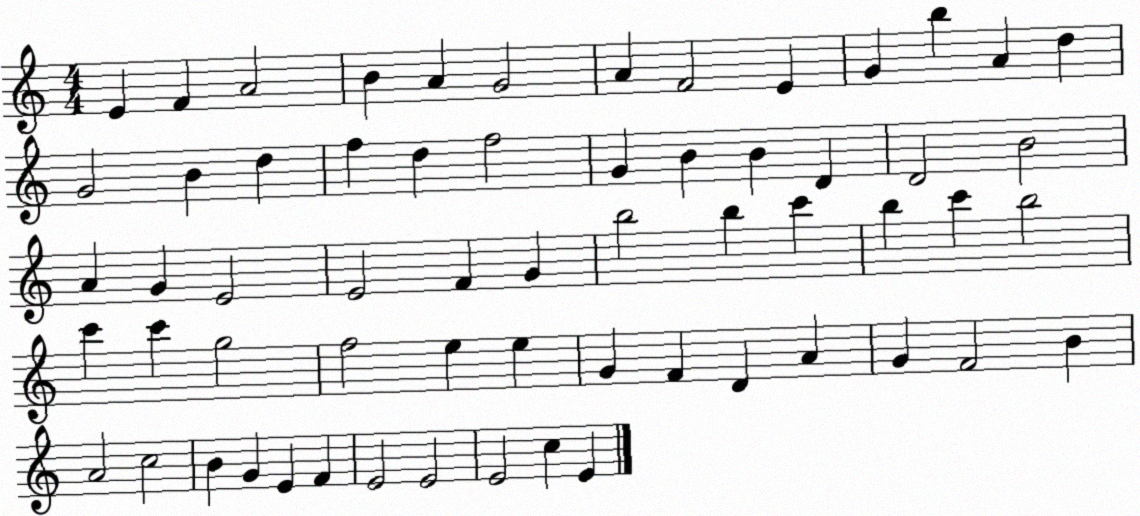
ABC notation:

X:1
T:
M:4/4
L:1/8
K:C
E2 F2 A4 | B2 A2 G4 | A2 F4 E2 | G2 b2 A2 d2 |
G4 B2 d2 | f2 d2 f4 | G2 B2 B2 D2 | D4 B4 |
A2 G2 E4 | E4 F2 G2 | b4 b2 c'2 | b2 c'2 b4 |
c'2 c'2 g4 | f4 e2 e2 | G2 F2 D2 A2 | G2 F4 B2 |
A4 c4 | B2 G2 E2 F2 | E4 E4 | E4 c2 E2 |]